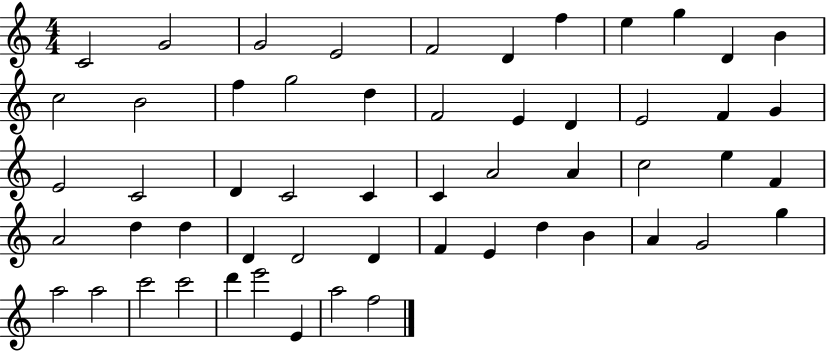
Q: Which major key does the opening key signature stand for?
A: C major